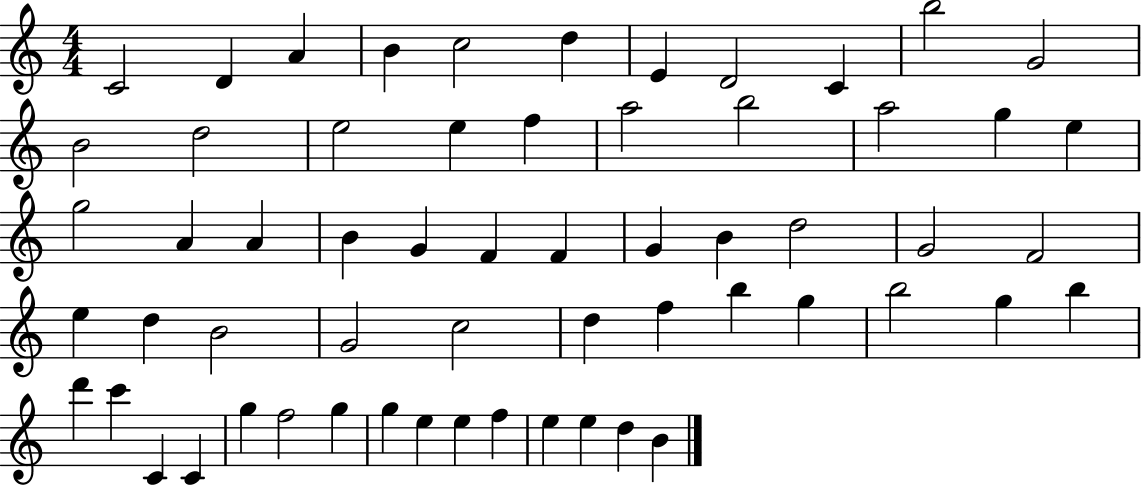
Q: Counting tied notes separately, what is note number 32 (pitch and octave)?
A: G4